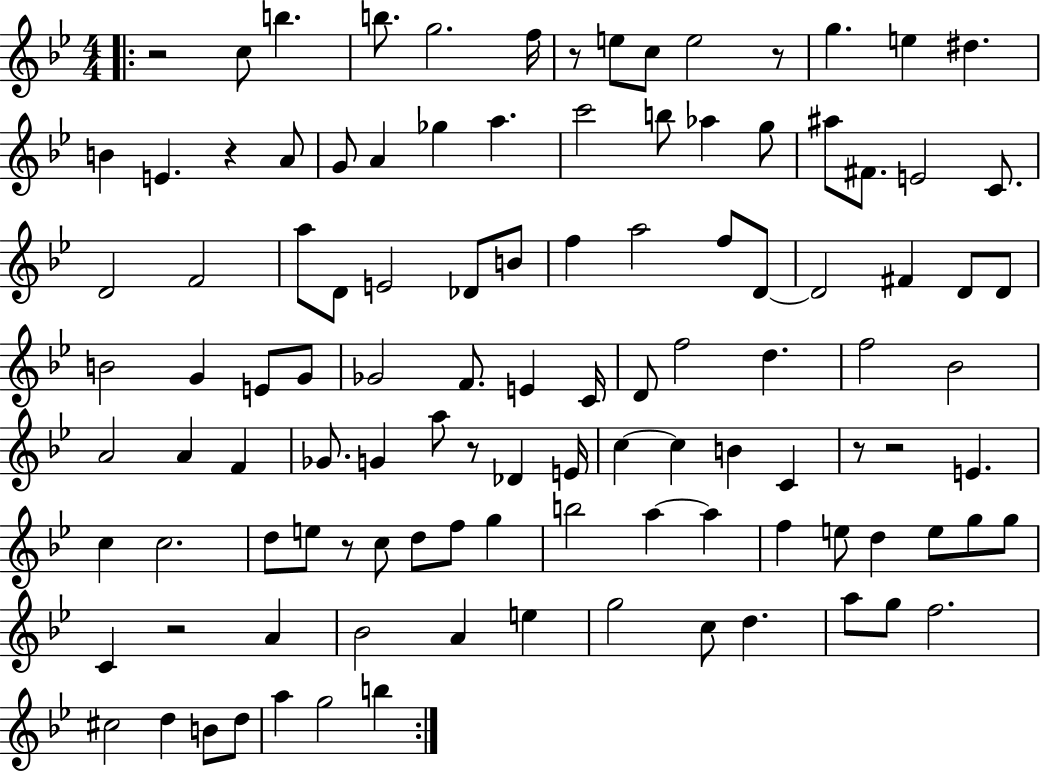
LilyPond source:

{
  \clef treble
  \numericTimeSignature
  \time 4/4
  \key bes \major
  \repeat volta 2 { \bar ".|:" r2 c''8 b''4. | b''8. g''2. f''16 | r8 e''8 c''8 e''2 r8 | g''4. e''4 dis''4. | \break b'4 e'4. r4 a'8 | g'8 a'4 ges''4 a''4. | c'''2 b''8 aes''4 g''8 | ais''8 fis'8. e'2 c'8. | \break d'2 f'2 | a''8 d'8 e'2 des'8 b'8 | f''4 a''2 f''8 d'8~ | d'2 fis'4 d'8 d'8 | \break b'2 g'4 e'8 g'8 | ges'2 f'8. e'4 c'16 | d'8 f''2 d''4. | f''2 bes'2 | \break a'2 a'4 f'4 | ges'8. g'4 a''8 r8 des'4 e'16 | c''4~ c''4 b'4 c'4 | r8 r2 e'4. | \break c''4 c''2. | d''8 e''8 r8 c''8 d''8 f''8 g''4 | b''2 a''4~ a''4 | f''4 e''8 d''4 e''8 g''8 g''8 | \break c'4 r2 a'4 | bes'2 a'4 e''4 | g''2 c''8 d''4. | a''8 g''8 f''2. | \break cis''2 d''4 b'8 d''8 | a''4 g''2 b''4 | }
}